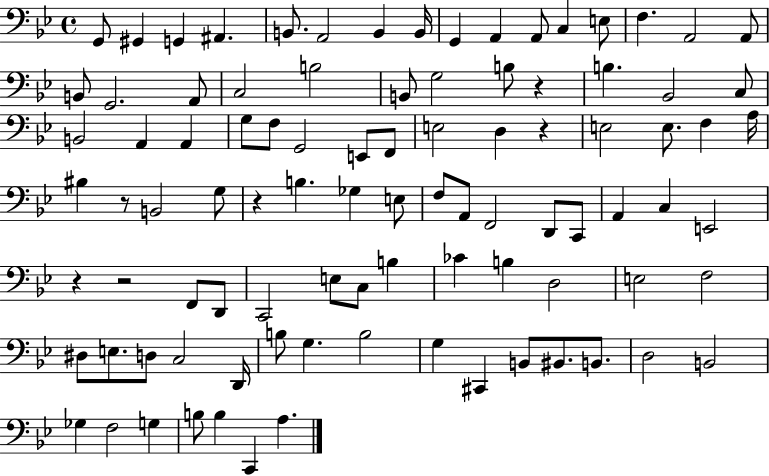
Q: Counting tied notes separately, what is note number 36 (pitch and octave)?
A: E3